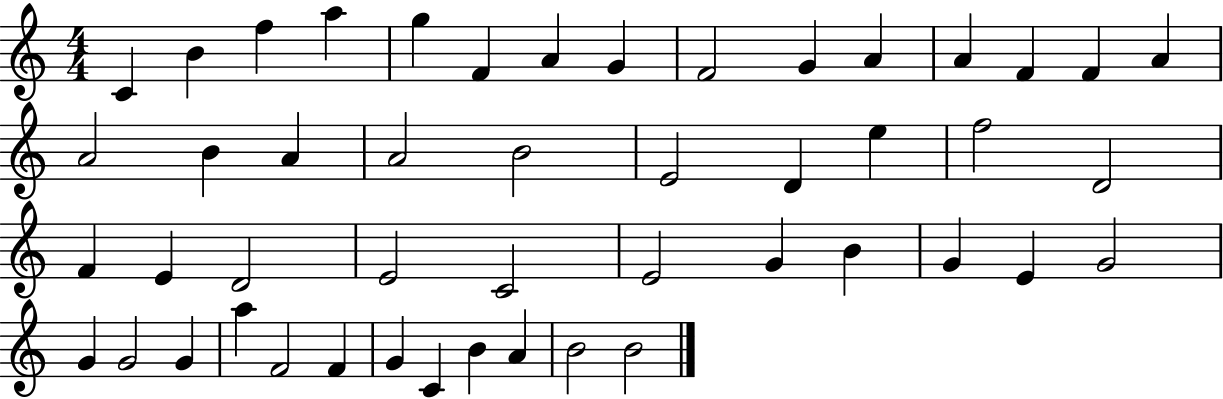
C4/q B4/q F5/q A5/q G5/q F4/q A4/q G4/q F4/h G4/q A4/q A4/q F4/q F4/q A4/q A4/h B4/q A4/q A4/h B4/h E4/h D4/q E5/q F5/h D4/h F4/q E4/q D4/h E4/h C4/h E4/h G4/q B4/q G4/q E4/q G4/h G4/q G4/h G4/q A5/q F4/h F4/q G4/q C4/q B4/q A4/q B4/h B4/h